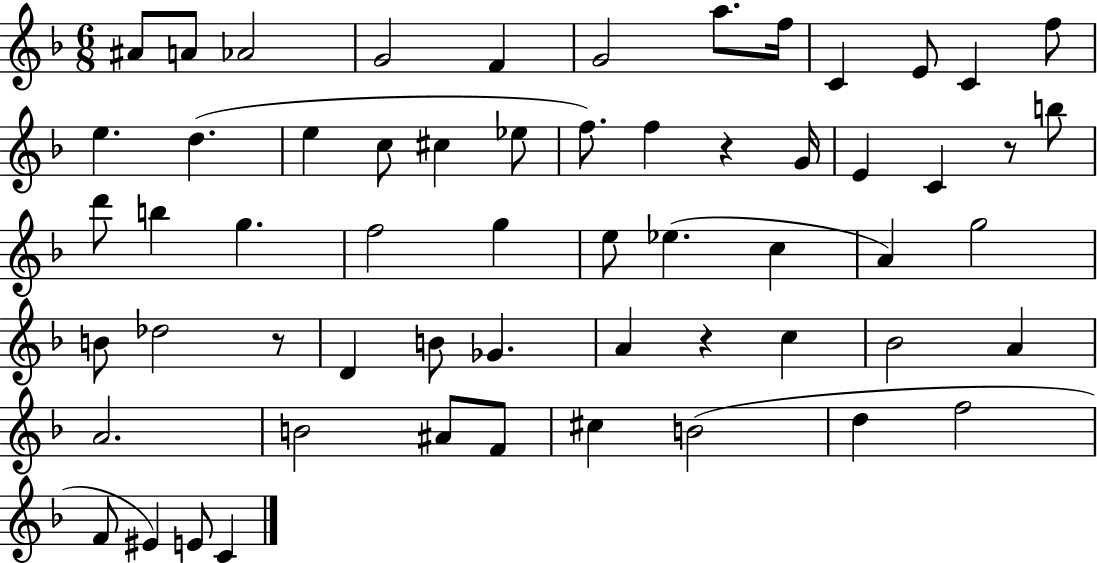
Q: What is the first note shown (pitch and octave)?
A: A#4